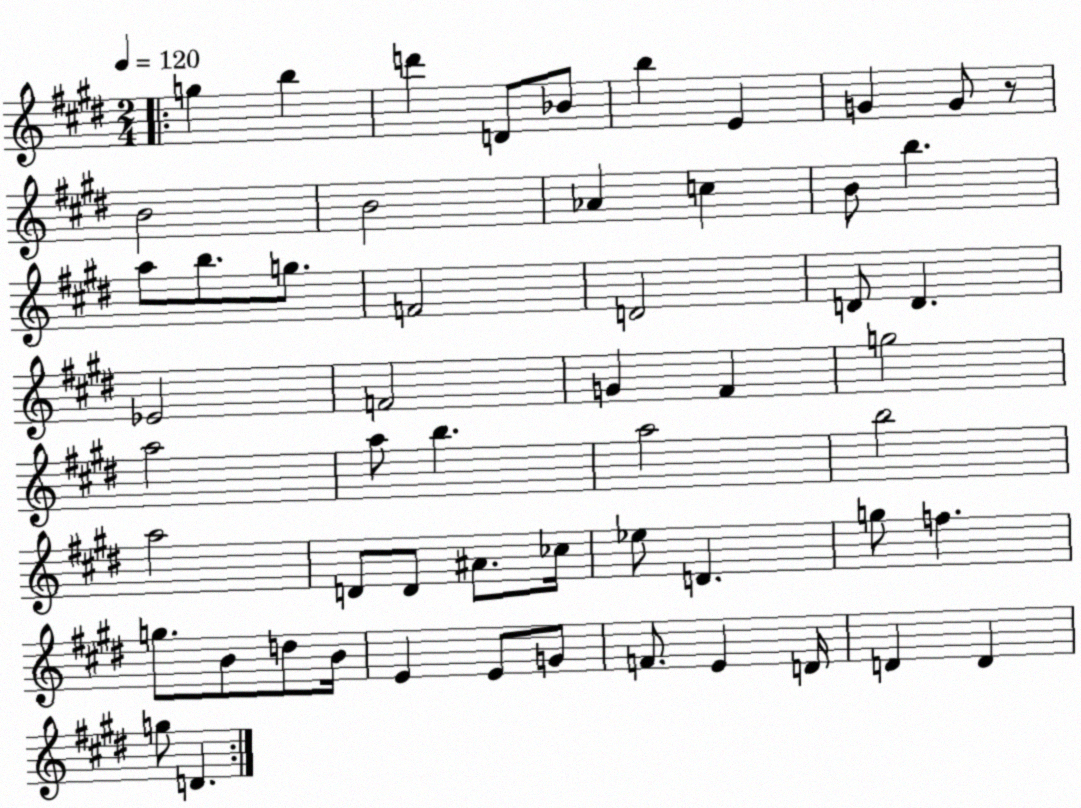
X:1
T:
M:2/4
L:1/8
Q:1/4=120
K:E
|: =g2 b2 | =d'2 =D _B | b2 E2 | =G2 =G z |
B4 | B4 | _A2 =c2 | B b3 |
a b3/2 =g3/2 | =F4 | =D4 | =D =D3 |
_E4 | =F4 | =G2 F2 | =g4 |
a4 | a b3 | a4 | b4 |
a4 | =D =D ^A3/2 _c/2 | _e =D3 | =g =f3 |
=g3/2 B =d B/2 | E2 E =G | =F3/2 E2 =D/2 | =D2 =D2 |
=g =D3 :|